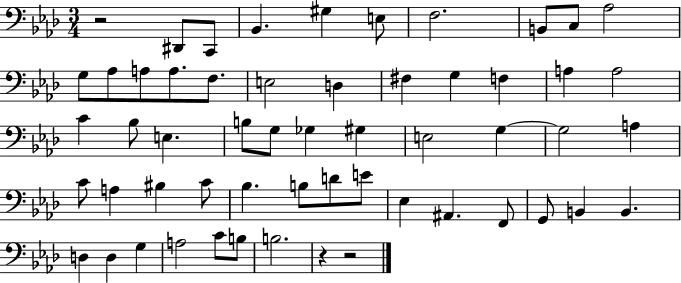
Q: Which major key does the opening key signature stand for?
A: Ab major